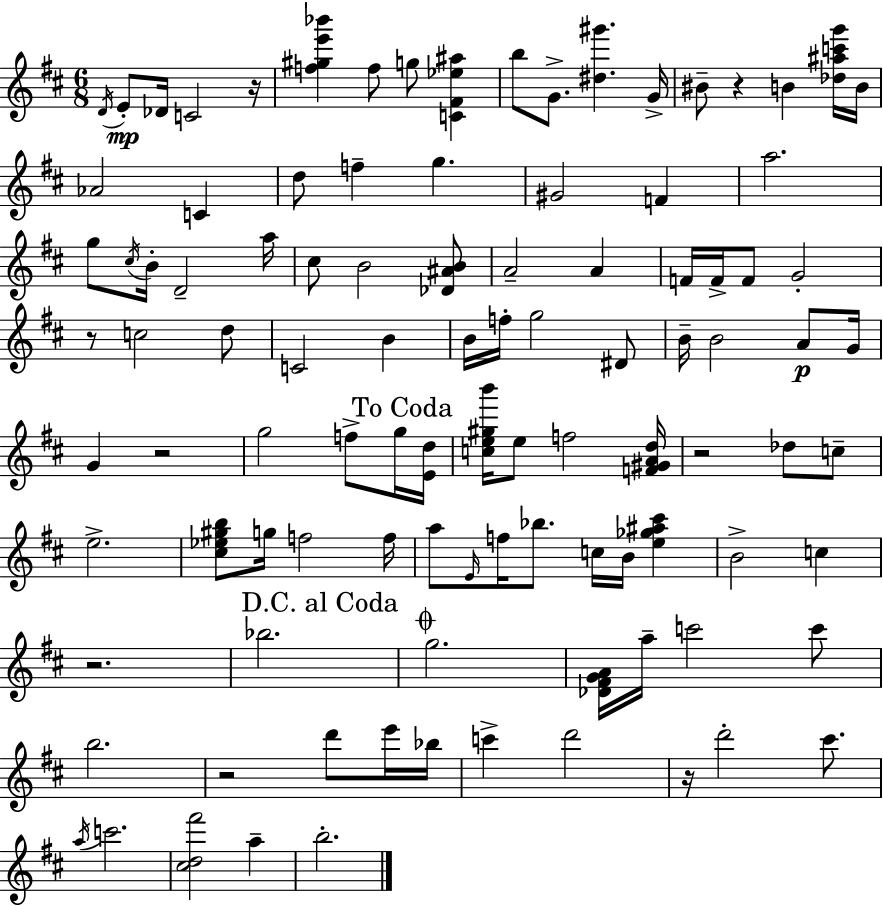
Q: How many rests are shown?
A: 8